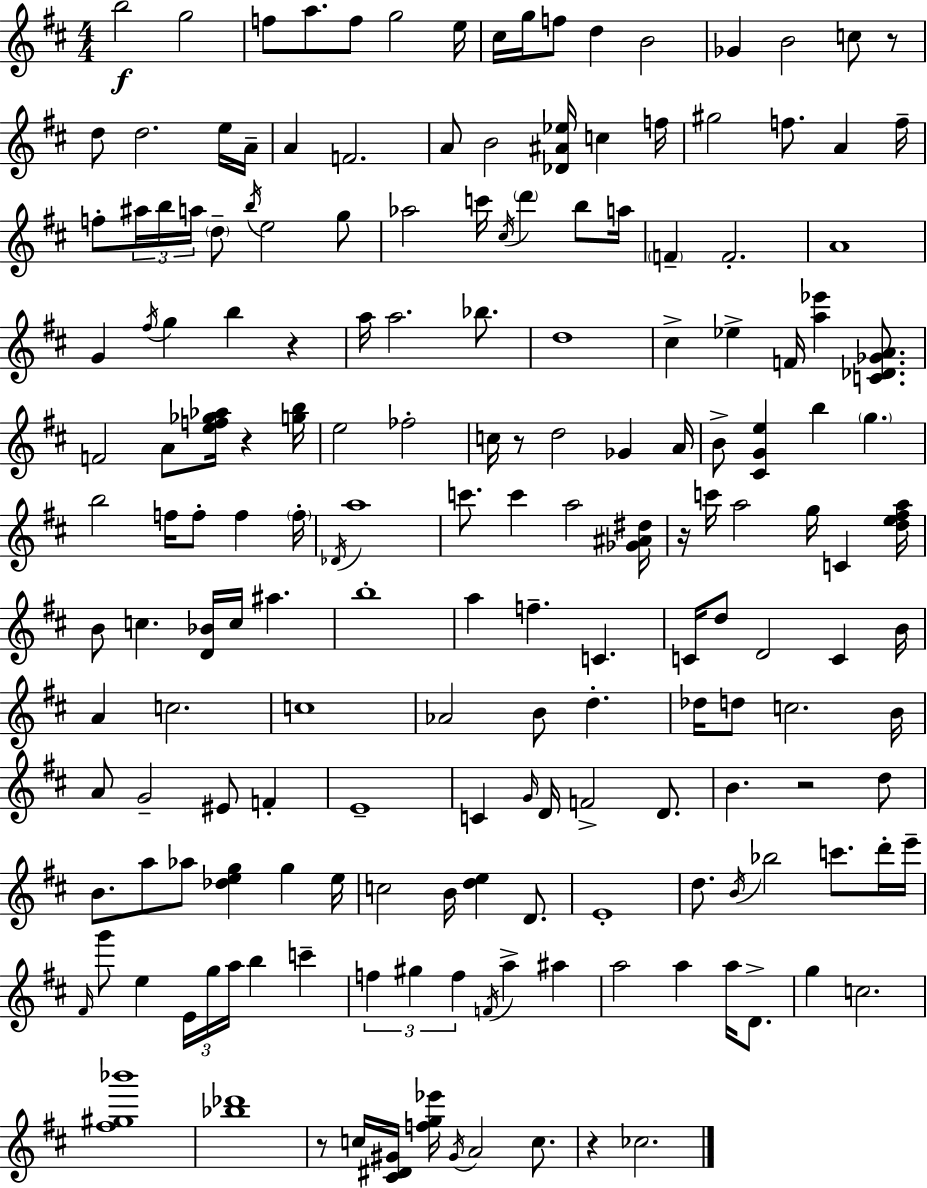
B5/h G5/h F5/e A5/e. F5/e G5/h E5/s C#5/s G5/s F5/e D5/q B4/h Gb4/q B4/h C5/e R/e D5/e D5/h. E5/s A4/s A4/q F4/h. A4/e B4/h [Db4,A#4,Eb5]/s C5/q F5/s G#5/h F5/e. A4/q F5/s F5/e 3(A#5/s B5/s A5/s) D5/e {B5/s} E5/h G5/e Ab5/h C6/s {C#5/s} D6/q B5/e A5/s F4/q F4/h. A4/w G4/q {F#5/s} G5/q B5/q R/q A5/s A5/h. Bb5/e. D5/w C#5/q Eb5/q F4/s [A5,Eb6]/q [C4,Db4,Gb4,A4]/e. F4/h A4/e [E5,F5,Gb5,Ab5]/s R/q [G5,B5]/s E5/h Fb5/h C5/s R/e D5/h Gb4/q A4/s B4/e [C#4,G4,E5]/q B5/q G5/q. B5/h F5/s F5/e F5/q F5/s {Db4/s} A5/w C6/e. C6/q A5/h [Gb4,A#4,D#5]/s R/s C6/s A5/h G5/s C4/q [D5,E5,F#5,A5]/s B4/e C5/q. [D4,Bb4]/s C5/s A#5/q. B5/w A5/q F5/q. C4/q. C4/s D5/e D4/h C4/q B4/s A4/q C5/h. C5/w Ab4/h B4/e D5/q. Db5/s D5/e C5/h. B4/s A4/e G4/h E#4/e F4/q E4/w C4/q {G4/s} D4/s F4/h D4/e. B4/q. R/h D5/e B4/e. A5/e Ab5/e [Db5,E5,G5]/q G5/q E5/s C5/h B4/s [D5,E5]/q D4/e. E4/w D5/e. {B4/s} Bb5/h C6/e. D6/s E6/s {F#4/s} G6/e E5/q 3(E4/s G5/s A5/s) B5/q C6/q 3(F5/q G#5/q F5/q) {F4/s} A5/q A#5/q A5/h A5/q A5/s D4/e. G5/q C5/h. [F#5,G#5,Bb6]/w [Bb5,Db6]/w R/e C5/s [C#4,D#4,G#4]/s [F5,G5,Eb6]/s {G#4/s} A4/h C5/e. R/q Cb5/h.